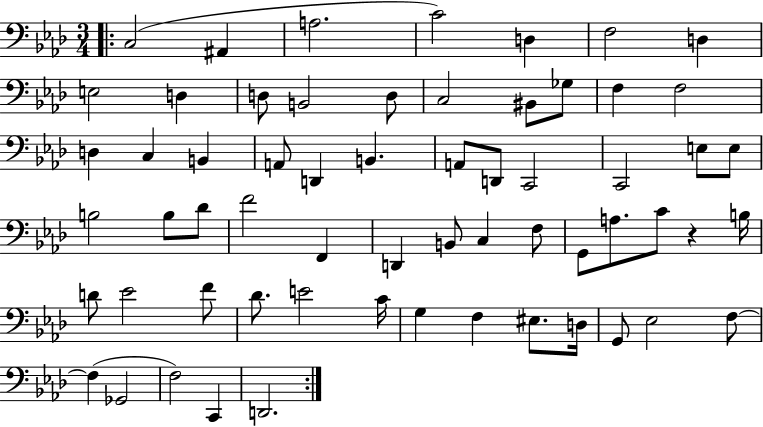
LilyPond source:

{
  \clef bass
  \numericTimeSignature
  \time 3/4
  \key aes \major
  \repeat volta 2 { \bar ".|:" c2( ais,4 | a2. | c'2) d4 | f2 d4 | \break e2 d4 | d8 b,2 d8 | c2 bis,8 ges8 | f4 f2 | \break d4 c4 b,4 | a,8 d,4 b,4. | a,8 d,8 c,2 | c,2 e8 e8 | \break b2 b8 des'8 | f'2 f,4 | d,4 b,8 c4 f8 | g,8 a8. c'8 r4 b16 | \break d'8 ees'2 f'8 | des'8. e'2 c'16 | g4 f4 eis8. d16 | g,8 ees2 f8~ | \break f4( ges,2 | f2) c,4 | d,2. | }
}